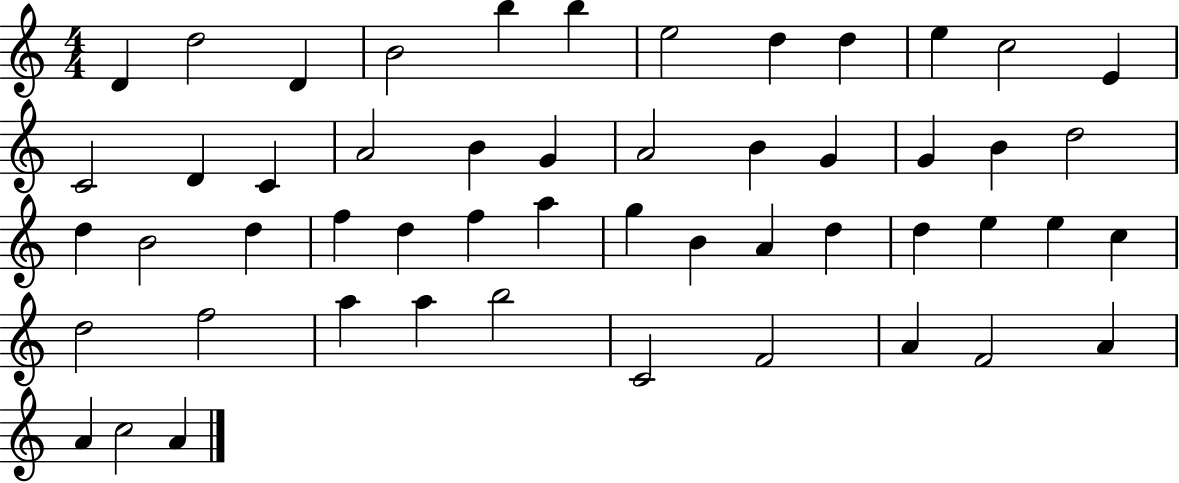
D4/q D5/h D4/q B4/h B5/q B5/q E5/h D5/q D5/q E5/q C5/h E4/q C4/h D4/q C4/q A4/h B4/q G4/q A4/h B4/q G4/q G4/q B4/q D5/h D5/q B4/h D5/q F5/q D5/q F5/q A5/q G5/q B4/q A4/q D5/q D5/q E5/q E5/q C5/q D5/h F5/h A5/q A5/q B5/h C4/h F4/h A4/q F4/h A4/q A4/q C5/h A4/q